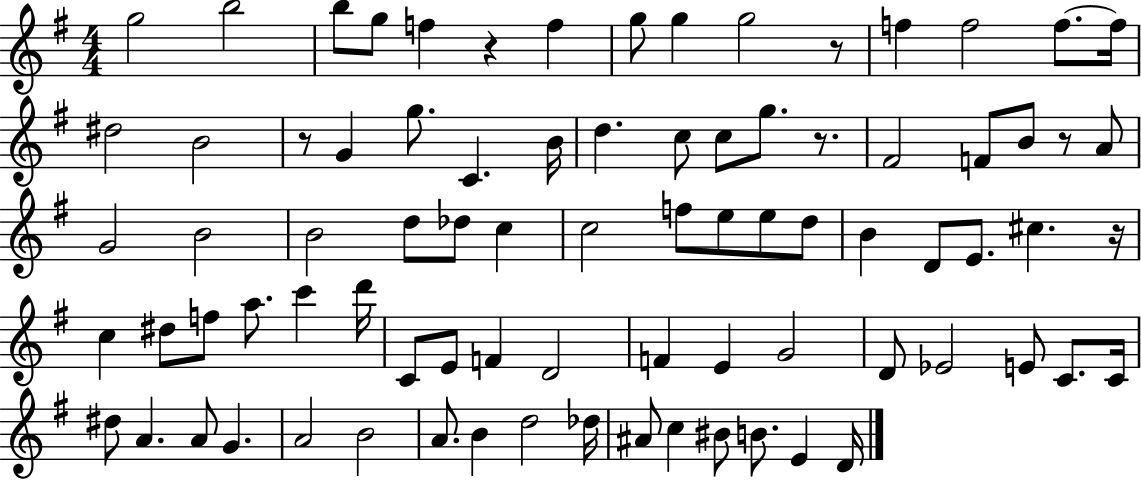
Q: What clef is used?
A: treble